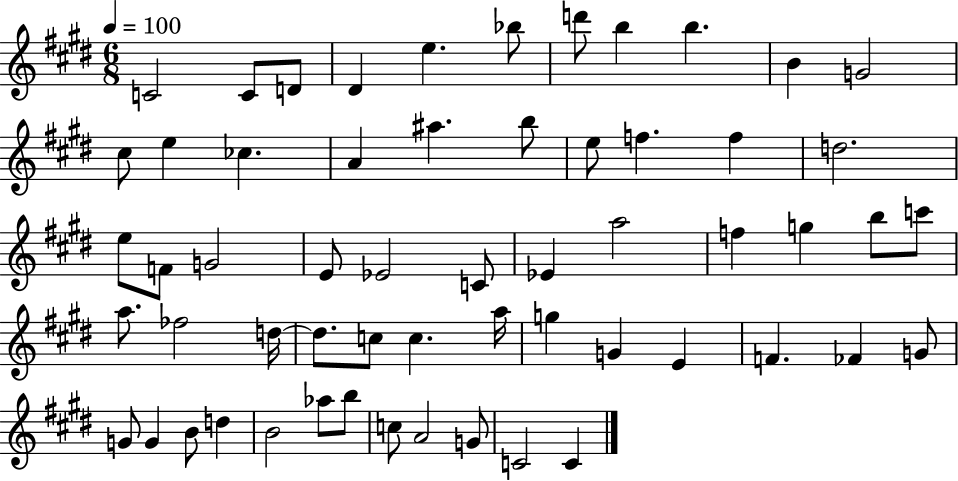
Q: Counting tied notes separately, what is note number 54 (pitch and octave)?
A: C5